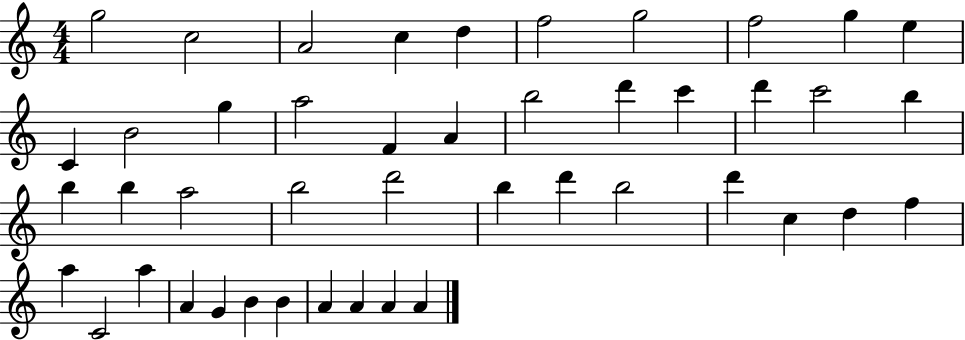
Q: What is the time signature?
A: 4/4